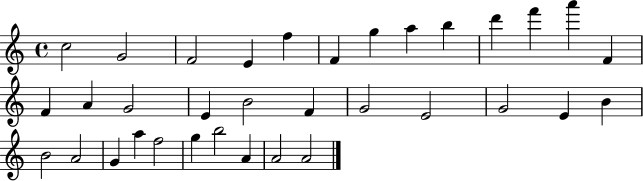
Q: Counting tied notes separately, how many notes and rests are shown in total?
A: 34